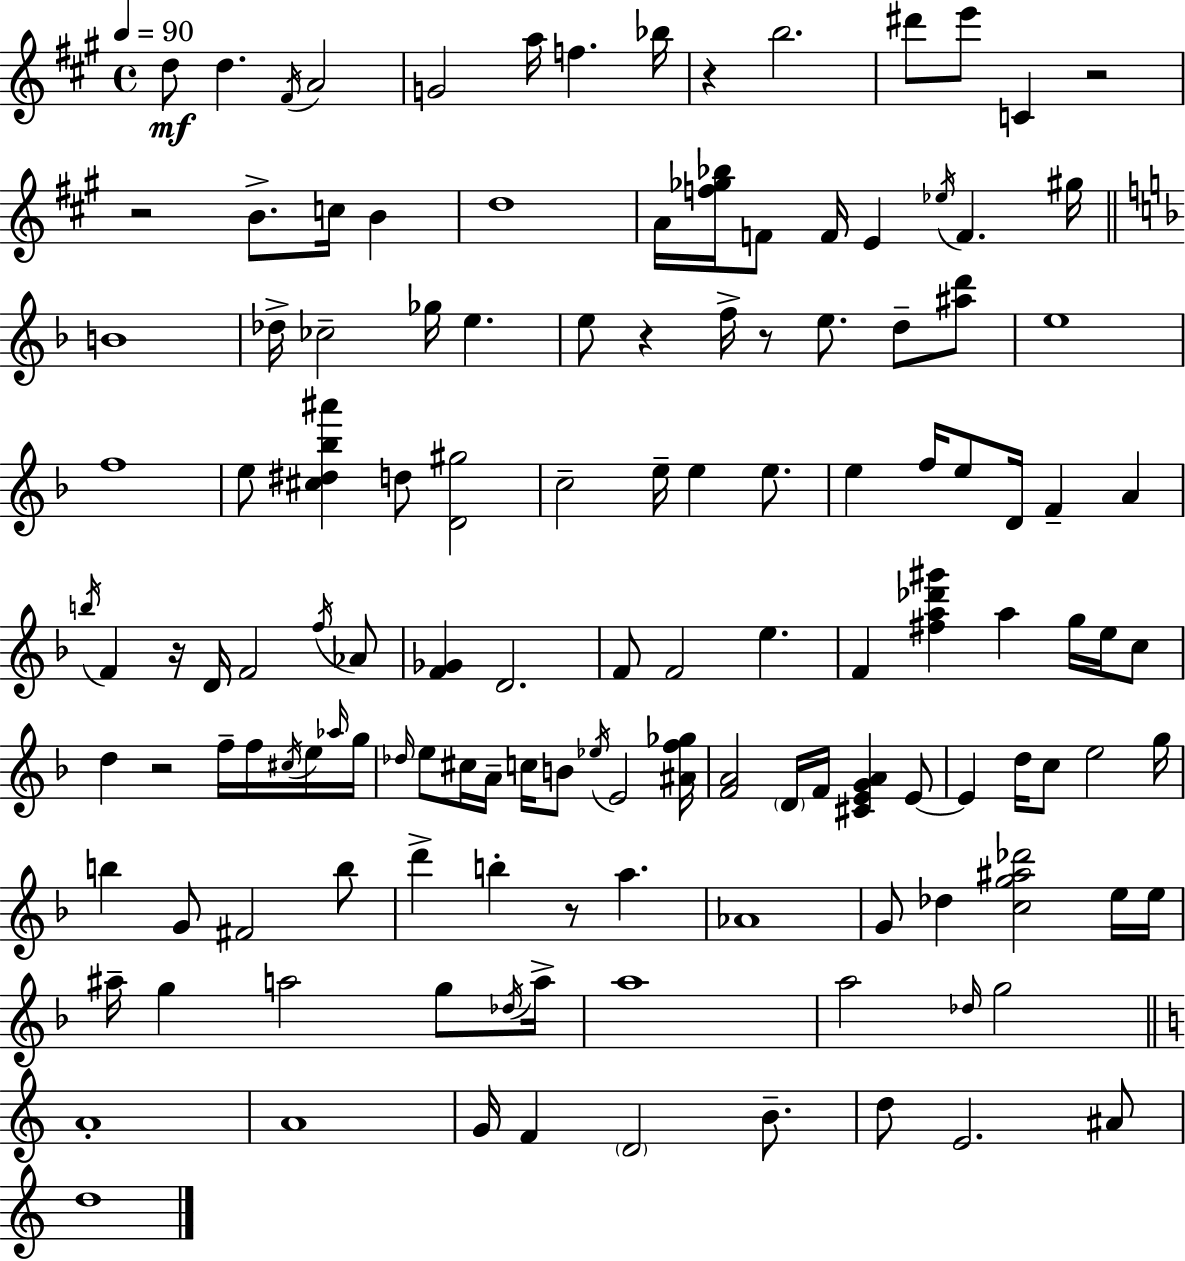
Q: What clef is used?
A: treble